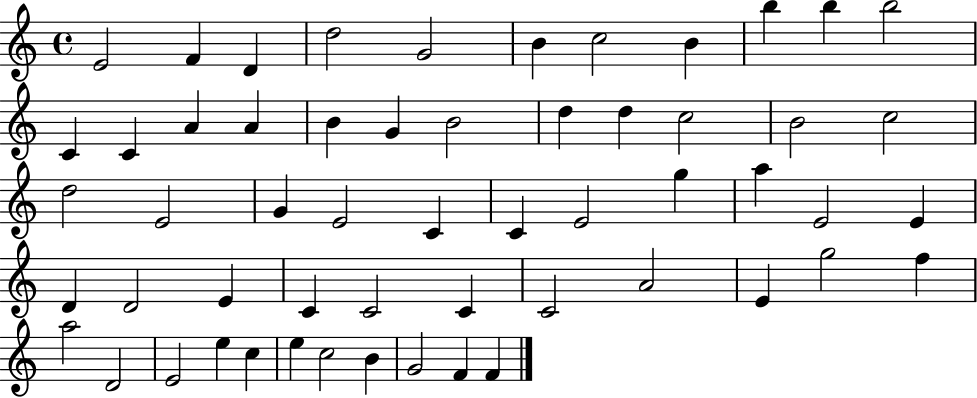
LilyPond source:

{
  \clef treble
  \time 4/4
  \defaultTimeSignature
  \key c \major
  e'2 f'4 d'4 | d''2 g'2 | b'4 c''2 b'4 | b''4 b''4 b''2 | \break c'4 c'4 a'4 a'4 | b'4 g'4 b'2 | d''4 d''4 c''2 | b'2 c''2 | \break d''2 e'2 | g'4 e'2 c'4 | c'4 e'2 g''4 | a''4 e'2 e'4 | \break d'4 d'2 e'4 | c'4 c'2 c'4 | c'2 a'2 | e'4 g''2 f''4 | \break a''2 d'2 | e'2 e''4 c''4 | e''4 c''2 b'4 | g'2 f'4 f'4 | \break \bar "|."
}